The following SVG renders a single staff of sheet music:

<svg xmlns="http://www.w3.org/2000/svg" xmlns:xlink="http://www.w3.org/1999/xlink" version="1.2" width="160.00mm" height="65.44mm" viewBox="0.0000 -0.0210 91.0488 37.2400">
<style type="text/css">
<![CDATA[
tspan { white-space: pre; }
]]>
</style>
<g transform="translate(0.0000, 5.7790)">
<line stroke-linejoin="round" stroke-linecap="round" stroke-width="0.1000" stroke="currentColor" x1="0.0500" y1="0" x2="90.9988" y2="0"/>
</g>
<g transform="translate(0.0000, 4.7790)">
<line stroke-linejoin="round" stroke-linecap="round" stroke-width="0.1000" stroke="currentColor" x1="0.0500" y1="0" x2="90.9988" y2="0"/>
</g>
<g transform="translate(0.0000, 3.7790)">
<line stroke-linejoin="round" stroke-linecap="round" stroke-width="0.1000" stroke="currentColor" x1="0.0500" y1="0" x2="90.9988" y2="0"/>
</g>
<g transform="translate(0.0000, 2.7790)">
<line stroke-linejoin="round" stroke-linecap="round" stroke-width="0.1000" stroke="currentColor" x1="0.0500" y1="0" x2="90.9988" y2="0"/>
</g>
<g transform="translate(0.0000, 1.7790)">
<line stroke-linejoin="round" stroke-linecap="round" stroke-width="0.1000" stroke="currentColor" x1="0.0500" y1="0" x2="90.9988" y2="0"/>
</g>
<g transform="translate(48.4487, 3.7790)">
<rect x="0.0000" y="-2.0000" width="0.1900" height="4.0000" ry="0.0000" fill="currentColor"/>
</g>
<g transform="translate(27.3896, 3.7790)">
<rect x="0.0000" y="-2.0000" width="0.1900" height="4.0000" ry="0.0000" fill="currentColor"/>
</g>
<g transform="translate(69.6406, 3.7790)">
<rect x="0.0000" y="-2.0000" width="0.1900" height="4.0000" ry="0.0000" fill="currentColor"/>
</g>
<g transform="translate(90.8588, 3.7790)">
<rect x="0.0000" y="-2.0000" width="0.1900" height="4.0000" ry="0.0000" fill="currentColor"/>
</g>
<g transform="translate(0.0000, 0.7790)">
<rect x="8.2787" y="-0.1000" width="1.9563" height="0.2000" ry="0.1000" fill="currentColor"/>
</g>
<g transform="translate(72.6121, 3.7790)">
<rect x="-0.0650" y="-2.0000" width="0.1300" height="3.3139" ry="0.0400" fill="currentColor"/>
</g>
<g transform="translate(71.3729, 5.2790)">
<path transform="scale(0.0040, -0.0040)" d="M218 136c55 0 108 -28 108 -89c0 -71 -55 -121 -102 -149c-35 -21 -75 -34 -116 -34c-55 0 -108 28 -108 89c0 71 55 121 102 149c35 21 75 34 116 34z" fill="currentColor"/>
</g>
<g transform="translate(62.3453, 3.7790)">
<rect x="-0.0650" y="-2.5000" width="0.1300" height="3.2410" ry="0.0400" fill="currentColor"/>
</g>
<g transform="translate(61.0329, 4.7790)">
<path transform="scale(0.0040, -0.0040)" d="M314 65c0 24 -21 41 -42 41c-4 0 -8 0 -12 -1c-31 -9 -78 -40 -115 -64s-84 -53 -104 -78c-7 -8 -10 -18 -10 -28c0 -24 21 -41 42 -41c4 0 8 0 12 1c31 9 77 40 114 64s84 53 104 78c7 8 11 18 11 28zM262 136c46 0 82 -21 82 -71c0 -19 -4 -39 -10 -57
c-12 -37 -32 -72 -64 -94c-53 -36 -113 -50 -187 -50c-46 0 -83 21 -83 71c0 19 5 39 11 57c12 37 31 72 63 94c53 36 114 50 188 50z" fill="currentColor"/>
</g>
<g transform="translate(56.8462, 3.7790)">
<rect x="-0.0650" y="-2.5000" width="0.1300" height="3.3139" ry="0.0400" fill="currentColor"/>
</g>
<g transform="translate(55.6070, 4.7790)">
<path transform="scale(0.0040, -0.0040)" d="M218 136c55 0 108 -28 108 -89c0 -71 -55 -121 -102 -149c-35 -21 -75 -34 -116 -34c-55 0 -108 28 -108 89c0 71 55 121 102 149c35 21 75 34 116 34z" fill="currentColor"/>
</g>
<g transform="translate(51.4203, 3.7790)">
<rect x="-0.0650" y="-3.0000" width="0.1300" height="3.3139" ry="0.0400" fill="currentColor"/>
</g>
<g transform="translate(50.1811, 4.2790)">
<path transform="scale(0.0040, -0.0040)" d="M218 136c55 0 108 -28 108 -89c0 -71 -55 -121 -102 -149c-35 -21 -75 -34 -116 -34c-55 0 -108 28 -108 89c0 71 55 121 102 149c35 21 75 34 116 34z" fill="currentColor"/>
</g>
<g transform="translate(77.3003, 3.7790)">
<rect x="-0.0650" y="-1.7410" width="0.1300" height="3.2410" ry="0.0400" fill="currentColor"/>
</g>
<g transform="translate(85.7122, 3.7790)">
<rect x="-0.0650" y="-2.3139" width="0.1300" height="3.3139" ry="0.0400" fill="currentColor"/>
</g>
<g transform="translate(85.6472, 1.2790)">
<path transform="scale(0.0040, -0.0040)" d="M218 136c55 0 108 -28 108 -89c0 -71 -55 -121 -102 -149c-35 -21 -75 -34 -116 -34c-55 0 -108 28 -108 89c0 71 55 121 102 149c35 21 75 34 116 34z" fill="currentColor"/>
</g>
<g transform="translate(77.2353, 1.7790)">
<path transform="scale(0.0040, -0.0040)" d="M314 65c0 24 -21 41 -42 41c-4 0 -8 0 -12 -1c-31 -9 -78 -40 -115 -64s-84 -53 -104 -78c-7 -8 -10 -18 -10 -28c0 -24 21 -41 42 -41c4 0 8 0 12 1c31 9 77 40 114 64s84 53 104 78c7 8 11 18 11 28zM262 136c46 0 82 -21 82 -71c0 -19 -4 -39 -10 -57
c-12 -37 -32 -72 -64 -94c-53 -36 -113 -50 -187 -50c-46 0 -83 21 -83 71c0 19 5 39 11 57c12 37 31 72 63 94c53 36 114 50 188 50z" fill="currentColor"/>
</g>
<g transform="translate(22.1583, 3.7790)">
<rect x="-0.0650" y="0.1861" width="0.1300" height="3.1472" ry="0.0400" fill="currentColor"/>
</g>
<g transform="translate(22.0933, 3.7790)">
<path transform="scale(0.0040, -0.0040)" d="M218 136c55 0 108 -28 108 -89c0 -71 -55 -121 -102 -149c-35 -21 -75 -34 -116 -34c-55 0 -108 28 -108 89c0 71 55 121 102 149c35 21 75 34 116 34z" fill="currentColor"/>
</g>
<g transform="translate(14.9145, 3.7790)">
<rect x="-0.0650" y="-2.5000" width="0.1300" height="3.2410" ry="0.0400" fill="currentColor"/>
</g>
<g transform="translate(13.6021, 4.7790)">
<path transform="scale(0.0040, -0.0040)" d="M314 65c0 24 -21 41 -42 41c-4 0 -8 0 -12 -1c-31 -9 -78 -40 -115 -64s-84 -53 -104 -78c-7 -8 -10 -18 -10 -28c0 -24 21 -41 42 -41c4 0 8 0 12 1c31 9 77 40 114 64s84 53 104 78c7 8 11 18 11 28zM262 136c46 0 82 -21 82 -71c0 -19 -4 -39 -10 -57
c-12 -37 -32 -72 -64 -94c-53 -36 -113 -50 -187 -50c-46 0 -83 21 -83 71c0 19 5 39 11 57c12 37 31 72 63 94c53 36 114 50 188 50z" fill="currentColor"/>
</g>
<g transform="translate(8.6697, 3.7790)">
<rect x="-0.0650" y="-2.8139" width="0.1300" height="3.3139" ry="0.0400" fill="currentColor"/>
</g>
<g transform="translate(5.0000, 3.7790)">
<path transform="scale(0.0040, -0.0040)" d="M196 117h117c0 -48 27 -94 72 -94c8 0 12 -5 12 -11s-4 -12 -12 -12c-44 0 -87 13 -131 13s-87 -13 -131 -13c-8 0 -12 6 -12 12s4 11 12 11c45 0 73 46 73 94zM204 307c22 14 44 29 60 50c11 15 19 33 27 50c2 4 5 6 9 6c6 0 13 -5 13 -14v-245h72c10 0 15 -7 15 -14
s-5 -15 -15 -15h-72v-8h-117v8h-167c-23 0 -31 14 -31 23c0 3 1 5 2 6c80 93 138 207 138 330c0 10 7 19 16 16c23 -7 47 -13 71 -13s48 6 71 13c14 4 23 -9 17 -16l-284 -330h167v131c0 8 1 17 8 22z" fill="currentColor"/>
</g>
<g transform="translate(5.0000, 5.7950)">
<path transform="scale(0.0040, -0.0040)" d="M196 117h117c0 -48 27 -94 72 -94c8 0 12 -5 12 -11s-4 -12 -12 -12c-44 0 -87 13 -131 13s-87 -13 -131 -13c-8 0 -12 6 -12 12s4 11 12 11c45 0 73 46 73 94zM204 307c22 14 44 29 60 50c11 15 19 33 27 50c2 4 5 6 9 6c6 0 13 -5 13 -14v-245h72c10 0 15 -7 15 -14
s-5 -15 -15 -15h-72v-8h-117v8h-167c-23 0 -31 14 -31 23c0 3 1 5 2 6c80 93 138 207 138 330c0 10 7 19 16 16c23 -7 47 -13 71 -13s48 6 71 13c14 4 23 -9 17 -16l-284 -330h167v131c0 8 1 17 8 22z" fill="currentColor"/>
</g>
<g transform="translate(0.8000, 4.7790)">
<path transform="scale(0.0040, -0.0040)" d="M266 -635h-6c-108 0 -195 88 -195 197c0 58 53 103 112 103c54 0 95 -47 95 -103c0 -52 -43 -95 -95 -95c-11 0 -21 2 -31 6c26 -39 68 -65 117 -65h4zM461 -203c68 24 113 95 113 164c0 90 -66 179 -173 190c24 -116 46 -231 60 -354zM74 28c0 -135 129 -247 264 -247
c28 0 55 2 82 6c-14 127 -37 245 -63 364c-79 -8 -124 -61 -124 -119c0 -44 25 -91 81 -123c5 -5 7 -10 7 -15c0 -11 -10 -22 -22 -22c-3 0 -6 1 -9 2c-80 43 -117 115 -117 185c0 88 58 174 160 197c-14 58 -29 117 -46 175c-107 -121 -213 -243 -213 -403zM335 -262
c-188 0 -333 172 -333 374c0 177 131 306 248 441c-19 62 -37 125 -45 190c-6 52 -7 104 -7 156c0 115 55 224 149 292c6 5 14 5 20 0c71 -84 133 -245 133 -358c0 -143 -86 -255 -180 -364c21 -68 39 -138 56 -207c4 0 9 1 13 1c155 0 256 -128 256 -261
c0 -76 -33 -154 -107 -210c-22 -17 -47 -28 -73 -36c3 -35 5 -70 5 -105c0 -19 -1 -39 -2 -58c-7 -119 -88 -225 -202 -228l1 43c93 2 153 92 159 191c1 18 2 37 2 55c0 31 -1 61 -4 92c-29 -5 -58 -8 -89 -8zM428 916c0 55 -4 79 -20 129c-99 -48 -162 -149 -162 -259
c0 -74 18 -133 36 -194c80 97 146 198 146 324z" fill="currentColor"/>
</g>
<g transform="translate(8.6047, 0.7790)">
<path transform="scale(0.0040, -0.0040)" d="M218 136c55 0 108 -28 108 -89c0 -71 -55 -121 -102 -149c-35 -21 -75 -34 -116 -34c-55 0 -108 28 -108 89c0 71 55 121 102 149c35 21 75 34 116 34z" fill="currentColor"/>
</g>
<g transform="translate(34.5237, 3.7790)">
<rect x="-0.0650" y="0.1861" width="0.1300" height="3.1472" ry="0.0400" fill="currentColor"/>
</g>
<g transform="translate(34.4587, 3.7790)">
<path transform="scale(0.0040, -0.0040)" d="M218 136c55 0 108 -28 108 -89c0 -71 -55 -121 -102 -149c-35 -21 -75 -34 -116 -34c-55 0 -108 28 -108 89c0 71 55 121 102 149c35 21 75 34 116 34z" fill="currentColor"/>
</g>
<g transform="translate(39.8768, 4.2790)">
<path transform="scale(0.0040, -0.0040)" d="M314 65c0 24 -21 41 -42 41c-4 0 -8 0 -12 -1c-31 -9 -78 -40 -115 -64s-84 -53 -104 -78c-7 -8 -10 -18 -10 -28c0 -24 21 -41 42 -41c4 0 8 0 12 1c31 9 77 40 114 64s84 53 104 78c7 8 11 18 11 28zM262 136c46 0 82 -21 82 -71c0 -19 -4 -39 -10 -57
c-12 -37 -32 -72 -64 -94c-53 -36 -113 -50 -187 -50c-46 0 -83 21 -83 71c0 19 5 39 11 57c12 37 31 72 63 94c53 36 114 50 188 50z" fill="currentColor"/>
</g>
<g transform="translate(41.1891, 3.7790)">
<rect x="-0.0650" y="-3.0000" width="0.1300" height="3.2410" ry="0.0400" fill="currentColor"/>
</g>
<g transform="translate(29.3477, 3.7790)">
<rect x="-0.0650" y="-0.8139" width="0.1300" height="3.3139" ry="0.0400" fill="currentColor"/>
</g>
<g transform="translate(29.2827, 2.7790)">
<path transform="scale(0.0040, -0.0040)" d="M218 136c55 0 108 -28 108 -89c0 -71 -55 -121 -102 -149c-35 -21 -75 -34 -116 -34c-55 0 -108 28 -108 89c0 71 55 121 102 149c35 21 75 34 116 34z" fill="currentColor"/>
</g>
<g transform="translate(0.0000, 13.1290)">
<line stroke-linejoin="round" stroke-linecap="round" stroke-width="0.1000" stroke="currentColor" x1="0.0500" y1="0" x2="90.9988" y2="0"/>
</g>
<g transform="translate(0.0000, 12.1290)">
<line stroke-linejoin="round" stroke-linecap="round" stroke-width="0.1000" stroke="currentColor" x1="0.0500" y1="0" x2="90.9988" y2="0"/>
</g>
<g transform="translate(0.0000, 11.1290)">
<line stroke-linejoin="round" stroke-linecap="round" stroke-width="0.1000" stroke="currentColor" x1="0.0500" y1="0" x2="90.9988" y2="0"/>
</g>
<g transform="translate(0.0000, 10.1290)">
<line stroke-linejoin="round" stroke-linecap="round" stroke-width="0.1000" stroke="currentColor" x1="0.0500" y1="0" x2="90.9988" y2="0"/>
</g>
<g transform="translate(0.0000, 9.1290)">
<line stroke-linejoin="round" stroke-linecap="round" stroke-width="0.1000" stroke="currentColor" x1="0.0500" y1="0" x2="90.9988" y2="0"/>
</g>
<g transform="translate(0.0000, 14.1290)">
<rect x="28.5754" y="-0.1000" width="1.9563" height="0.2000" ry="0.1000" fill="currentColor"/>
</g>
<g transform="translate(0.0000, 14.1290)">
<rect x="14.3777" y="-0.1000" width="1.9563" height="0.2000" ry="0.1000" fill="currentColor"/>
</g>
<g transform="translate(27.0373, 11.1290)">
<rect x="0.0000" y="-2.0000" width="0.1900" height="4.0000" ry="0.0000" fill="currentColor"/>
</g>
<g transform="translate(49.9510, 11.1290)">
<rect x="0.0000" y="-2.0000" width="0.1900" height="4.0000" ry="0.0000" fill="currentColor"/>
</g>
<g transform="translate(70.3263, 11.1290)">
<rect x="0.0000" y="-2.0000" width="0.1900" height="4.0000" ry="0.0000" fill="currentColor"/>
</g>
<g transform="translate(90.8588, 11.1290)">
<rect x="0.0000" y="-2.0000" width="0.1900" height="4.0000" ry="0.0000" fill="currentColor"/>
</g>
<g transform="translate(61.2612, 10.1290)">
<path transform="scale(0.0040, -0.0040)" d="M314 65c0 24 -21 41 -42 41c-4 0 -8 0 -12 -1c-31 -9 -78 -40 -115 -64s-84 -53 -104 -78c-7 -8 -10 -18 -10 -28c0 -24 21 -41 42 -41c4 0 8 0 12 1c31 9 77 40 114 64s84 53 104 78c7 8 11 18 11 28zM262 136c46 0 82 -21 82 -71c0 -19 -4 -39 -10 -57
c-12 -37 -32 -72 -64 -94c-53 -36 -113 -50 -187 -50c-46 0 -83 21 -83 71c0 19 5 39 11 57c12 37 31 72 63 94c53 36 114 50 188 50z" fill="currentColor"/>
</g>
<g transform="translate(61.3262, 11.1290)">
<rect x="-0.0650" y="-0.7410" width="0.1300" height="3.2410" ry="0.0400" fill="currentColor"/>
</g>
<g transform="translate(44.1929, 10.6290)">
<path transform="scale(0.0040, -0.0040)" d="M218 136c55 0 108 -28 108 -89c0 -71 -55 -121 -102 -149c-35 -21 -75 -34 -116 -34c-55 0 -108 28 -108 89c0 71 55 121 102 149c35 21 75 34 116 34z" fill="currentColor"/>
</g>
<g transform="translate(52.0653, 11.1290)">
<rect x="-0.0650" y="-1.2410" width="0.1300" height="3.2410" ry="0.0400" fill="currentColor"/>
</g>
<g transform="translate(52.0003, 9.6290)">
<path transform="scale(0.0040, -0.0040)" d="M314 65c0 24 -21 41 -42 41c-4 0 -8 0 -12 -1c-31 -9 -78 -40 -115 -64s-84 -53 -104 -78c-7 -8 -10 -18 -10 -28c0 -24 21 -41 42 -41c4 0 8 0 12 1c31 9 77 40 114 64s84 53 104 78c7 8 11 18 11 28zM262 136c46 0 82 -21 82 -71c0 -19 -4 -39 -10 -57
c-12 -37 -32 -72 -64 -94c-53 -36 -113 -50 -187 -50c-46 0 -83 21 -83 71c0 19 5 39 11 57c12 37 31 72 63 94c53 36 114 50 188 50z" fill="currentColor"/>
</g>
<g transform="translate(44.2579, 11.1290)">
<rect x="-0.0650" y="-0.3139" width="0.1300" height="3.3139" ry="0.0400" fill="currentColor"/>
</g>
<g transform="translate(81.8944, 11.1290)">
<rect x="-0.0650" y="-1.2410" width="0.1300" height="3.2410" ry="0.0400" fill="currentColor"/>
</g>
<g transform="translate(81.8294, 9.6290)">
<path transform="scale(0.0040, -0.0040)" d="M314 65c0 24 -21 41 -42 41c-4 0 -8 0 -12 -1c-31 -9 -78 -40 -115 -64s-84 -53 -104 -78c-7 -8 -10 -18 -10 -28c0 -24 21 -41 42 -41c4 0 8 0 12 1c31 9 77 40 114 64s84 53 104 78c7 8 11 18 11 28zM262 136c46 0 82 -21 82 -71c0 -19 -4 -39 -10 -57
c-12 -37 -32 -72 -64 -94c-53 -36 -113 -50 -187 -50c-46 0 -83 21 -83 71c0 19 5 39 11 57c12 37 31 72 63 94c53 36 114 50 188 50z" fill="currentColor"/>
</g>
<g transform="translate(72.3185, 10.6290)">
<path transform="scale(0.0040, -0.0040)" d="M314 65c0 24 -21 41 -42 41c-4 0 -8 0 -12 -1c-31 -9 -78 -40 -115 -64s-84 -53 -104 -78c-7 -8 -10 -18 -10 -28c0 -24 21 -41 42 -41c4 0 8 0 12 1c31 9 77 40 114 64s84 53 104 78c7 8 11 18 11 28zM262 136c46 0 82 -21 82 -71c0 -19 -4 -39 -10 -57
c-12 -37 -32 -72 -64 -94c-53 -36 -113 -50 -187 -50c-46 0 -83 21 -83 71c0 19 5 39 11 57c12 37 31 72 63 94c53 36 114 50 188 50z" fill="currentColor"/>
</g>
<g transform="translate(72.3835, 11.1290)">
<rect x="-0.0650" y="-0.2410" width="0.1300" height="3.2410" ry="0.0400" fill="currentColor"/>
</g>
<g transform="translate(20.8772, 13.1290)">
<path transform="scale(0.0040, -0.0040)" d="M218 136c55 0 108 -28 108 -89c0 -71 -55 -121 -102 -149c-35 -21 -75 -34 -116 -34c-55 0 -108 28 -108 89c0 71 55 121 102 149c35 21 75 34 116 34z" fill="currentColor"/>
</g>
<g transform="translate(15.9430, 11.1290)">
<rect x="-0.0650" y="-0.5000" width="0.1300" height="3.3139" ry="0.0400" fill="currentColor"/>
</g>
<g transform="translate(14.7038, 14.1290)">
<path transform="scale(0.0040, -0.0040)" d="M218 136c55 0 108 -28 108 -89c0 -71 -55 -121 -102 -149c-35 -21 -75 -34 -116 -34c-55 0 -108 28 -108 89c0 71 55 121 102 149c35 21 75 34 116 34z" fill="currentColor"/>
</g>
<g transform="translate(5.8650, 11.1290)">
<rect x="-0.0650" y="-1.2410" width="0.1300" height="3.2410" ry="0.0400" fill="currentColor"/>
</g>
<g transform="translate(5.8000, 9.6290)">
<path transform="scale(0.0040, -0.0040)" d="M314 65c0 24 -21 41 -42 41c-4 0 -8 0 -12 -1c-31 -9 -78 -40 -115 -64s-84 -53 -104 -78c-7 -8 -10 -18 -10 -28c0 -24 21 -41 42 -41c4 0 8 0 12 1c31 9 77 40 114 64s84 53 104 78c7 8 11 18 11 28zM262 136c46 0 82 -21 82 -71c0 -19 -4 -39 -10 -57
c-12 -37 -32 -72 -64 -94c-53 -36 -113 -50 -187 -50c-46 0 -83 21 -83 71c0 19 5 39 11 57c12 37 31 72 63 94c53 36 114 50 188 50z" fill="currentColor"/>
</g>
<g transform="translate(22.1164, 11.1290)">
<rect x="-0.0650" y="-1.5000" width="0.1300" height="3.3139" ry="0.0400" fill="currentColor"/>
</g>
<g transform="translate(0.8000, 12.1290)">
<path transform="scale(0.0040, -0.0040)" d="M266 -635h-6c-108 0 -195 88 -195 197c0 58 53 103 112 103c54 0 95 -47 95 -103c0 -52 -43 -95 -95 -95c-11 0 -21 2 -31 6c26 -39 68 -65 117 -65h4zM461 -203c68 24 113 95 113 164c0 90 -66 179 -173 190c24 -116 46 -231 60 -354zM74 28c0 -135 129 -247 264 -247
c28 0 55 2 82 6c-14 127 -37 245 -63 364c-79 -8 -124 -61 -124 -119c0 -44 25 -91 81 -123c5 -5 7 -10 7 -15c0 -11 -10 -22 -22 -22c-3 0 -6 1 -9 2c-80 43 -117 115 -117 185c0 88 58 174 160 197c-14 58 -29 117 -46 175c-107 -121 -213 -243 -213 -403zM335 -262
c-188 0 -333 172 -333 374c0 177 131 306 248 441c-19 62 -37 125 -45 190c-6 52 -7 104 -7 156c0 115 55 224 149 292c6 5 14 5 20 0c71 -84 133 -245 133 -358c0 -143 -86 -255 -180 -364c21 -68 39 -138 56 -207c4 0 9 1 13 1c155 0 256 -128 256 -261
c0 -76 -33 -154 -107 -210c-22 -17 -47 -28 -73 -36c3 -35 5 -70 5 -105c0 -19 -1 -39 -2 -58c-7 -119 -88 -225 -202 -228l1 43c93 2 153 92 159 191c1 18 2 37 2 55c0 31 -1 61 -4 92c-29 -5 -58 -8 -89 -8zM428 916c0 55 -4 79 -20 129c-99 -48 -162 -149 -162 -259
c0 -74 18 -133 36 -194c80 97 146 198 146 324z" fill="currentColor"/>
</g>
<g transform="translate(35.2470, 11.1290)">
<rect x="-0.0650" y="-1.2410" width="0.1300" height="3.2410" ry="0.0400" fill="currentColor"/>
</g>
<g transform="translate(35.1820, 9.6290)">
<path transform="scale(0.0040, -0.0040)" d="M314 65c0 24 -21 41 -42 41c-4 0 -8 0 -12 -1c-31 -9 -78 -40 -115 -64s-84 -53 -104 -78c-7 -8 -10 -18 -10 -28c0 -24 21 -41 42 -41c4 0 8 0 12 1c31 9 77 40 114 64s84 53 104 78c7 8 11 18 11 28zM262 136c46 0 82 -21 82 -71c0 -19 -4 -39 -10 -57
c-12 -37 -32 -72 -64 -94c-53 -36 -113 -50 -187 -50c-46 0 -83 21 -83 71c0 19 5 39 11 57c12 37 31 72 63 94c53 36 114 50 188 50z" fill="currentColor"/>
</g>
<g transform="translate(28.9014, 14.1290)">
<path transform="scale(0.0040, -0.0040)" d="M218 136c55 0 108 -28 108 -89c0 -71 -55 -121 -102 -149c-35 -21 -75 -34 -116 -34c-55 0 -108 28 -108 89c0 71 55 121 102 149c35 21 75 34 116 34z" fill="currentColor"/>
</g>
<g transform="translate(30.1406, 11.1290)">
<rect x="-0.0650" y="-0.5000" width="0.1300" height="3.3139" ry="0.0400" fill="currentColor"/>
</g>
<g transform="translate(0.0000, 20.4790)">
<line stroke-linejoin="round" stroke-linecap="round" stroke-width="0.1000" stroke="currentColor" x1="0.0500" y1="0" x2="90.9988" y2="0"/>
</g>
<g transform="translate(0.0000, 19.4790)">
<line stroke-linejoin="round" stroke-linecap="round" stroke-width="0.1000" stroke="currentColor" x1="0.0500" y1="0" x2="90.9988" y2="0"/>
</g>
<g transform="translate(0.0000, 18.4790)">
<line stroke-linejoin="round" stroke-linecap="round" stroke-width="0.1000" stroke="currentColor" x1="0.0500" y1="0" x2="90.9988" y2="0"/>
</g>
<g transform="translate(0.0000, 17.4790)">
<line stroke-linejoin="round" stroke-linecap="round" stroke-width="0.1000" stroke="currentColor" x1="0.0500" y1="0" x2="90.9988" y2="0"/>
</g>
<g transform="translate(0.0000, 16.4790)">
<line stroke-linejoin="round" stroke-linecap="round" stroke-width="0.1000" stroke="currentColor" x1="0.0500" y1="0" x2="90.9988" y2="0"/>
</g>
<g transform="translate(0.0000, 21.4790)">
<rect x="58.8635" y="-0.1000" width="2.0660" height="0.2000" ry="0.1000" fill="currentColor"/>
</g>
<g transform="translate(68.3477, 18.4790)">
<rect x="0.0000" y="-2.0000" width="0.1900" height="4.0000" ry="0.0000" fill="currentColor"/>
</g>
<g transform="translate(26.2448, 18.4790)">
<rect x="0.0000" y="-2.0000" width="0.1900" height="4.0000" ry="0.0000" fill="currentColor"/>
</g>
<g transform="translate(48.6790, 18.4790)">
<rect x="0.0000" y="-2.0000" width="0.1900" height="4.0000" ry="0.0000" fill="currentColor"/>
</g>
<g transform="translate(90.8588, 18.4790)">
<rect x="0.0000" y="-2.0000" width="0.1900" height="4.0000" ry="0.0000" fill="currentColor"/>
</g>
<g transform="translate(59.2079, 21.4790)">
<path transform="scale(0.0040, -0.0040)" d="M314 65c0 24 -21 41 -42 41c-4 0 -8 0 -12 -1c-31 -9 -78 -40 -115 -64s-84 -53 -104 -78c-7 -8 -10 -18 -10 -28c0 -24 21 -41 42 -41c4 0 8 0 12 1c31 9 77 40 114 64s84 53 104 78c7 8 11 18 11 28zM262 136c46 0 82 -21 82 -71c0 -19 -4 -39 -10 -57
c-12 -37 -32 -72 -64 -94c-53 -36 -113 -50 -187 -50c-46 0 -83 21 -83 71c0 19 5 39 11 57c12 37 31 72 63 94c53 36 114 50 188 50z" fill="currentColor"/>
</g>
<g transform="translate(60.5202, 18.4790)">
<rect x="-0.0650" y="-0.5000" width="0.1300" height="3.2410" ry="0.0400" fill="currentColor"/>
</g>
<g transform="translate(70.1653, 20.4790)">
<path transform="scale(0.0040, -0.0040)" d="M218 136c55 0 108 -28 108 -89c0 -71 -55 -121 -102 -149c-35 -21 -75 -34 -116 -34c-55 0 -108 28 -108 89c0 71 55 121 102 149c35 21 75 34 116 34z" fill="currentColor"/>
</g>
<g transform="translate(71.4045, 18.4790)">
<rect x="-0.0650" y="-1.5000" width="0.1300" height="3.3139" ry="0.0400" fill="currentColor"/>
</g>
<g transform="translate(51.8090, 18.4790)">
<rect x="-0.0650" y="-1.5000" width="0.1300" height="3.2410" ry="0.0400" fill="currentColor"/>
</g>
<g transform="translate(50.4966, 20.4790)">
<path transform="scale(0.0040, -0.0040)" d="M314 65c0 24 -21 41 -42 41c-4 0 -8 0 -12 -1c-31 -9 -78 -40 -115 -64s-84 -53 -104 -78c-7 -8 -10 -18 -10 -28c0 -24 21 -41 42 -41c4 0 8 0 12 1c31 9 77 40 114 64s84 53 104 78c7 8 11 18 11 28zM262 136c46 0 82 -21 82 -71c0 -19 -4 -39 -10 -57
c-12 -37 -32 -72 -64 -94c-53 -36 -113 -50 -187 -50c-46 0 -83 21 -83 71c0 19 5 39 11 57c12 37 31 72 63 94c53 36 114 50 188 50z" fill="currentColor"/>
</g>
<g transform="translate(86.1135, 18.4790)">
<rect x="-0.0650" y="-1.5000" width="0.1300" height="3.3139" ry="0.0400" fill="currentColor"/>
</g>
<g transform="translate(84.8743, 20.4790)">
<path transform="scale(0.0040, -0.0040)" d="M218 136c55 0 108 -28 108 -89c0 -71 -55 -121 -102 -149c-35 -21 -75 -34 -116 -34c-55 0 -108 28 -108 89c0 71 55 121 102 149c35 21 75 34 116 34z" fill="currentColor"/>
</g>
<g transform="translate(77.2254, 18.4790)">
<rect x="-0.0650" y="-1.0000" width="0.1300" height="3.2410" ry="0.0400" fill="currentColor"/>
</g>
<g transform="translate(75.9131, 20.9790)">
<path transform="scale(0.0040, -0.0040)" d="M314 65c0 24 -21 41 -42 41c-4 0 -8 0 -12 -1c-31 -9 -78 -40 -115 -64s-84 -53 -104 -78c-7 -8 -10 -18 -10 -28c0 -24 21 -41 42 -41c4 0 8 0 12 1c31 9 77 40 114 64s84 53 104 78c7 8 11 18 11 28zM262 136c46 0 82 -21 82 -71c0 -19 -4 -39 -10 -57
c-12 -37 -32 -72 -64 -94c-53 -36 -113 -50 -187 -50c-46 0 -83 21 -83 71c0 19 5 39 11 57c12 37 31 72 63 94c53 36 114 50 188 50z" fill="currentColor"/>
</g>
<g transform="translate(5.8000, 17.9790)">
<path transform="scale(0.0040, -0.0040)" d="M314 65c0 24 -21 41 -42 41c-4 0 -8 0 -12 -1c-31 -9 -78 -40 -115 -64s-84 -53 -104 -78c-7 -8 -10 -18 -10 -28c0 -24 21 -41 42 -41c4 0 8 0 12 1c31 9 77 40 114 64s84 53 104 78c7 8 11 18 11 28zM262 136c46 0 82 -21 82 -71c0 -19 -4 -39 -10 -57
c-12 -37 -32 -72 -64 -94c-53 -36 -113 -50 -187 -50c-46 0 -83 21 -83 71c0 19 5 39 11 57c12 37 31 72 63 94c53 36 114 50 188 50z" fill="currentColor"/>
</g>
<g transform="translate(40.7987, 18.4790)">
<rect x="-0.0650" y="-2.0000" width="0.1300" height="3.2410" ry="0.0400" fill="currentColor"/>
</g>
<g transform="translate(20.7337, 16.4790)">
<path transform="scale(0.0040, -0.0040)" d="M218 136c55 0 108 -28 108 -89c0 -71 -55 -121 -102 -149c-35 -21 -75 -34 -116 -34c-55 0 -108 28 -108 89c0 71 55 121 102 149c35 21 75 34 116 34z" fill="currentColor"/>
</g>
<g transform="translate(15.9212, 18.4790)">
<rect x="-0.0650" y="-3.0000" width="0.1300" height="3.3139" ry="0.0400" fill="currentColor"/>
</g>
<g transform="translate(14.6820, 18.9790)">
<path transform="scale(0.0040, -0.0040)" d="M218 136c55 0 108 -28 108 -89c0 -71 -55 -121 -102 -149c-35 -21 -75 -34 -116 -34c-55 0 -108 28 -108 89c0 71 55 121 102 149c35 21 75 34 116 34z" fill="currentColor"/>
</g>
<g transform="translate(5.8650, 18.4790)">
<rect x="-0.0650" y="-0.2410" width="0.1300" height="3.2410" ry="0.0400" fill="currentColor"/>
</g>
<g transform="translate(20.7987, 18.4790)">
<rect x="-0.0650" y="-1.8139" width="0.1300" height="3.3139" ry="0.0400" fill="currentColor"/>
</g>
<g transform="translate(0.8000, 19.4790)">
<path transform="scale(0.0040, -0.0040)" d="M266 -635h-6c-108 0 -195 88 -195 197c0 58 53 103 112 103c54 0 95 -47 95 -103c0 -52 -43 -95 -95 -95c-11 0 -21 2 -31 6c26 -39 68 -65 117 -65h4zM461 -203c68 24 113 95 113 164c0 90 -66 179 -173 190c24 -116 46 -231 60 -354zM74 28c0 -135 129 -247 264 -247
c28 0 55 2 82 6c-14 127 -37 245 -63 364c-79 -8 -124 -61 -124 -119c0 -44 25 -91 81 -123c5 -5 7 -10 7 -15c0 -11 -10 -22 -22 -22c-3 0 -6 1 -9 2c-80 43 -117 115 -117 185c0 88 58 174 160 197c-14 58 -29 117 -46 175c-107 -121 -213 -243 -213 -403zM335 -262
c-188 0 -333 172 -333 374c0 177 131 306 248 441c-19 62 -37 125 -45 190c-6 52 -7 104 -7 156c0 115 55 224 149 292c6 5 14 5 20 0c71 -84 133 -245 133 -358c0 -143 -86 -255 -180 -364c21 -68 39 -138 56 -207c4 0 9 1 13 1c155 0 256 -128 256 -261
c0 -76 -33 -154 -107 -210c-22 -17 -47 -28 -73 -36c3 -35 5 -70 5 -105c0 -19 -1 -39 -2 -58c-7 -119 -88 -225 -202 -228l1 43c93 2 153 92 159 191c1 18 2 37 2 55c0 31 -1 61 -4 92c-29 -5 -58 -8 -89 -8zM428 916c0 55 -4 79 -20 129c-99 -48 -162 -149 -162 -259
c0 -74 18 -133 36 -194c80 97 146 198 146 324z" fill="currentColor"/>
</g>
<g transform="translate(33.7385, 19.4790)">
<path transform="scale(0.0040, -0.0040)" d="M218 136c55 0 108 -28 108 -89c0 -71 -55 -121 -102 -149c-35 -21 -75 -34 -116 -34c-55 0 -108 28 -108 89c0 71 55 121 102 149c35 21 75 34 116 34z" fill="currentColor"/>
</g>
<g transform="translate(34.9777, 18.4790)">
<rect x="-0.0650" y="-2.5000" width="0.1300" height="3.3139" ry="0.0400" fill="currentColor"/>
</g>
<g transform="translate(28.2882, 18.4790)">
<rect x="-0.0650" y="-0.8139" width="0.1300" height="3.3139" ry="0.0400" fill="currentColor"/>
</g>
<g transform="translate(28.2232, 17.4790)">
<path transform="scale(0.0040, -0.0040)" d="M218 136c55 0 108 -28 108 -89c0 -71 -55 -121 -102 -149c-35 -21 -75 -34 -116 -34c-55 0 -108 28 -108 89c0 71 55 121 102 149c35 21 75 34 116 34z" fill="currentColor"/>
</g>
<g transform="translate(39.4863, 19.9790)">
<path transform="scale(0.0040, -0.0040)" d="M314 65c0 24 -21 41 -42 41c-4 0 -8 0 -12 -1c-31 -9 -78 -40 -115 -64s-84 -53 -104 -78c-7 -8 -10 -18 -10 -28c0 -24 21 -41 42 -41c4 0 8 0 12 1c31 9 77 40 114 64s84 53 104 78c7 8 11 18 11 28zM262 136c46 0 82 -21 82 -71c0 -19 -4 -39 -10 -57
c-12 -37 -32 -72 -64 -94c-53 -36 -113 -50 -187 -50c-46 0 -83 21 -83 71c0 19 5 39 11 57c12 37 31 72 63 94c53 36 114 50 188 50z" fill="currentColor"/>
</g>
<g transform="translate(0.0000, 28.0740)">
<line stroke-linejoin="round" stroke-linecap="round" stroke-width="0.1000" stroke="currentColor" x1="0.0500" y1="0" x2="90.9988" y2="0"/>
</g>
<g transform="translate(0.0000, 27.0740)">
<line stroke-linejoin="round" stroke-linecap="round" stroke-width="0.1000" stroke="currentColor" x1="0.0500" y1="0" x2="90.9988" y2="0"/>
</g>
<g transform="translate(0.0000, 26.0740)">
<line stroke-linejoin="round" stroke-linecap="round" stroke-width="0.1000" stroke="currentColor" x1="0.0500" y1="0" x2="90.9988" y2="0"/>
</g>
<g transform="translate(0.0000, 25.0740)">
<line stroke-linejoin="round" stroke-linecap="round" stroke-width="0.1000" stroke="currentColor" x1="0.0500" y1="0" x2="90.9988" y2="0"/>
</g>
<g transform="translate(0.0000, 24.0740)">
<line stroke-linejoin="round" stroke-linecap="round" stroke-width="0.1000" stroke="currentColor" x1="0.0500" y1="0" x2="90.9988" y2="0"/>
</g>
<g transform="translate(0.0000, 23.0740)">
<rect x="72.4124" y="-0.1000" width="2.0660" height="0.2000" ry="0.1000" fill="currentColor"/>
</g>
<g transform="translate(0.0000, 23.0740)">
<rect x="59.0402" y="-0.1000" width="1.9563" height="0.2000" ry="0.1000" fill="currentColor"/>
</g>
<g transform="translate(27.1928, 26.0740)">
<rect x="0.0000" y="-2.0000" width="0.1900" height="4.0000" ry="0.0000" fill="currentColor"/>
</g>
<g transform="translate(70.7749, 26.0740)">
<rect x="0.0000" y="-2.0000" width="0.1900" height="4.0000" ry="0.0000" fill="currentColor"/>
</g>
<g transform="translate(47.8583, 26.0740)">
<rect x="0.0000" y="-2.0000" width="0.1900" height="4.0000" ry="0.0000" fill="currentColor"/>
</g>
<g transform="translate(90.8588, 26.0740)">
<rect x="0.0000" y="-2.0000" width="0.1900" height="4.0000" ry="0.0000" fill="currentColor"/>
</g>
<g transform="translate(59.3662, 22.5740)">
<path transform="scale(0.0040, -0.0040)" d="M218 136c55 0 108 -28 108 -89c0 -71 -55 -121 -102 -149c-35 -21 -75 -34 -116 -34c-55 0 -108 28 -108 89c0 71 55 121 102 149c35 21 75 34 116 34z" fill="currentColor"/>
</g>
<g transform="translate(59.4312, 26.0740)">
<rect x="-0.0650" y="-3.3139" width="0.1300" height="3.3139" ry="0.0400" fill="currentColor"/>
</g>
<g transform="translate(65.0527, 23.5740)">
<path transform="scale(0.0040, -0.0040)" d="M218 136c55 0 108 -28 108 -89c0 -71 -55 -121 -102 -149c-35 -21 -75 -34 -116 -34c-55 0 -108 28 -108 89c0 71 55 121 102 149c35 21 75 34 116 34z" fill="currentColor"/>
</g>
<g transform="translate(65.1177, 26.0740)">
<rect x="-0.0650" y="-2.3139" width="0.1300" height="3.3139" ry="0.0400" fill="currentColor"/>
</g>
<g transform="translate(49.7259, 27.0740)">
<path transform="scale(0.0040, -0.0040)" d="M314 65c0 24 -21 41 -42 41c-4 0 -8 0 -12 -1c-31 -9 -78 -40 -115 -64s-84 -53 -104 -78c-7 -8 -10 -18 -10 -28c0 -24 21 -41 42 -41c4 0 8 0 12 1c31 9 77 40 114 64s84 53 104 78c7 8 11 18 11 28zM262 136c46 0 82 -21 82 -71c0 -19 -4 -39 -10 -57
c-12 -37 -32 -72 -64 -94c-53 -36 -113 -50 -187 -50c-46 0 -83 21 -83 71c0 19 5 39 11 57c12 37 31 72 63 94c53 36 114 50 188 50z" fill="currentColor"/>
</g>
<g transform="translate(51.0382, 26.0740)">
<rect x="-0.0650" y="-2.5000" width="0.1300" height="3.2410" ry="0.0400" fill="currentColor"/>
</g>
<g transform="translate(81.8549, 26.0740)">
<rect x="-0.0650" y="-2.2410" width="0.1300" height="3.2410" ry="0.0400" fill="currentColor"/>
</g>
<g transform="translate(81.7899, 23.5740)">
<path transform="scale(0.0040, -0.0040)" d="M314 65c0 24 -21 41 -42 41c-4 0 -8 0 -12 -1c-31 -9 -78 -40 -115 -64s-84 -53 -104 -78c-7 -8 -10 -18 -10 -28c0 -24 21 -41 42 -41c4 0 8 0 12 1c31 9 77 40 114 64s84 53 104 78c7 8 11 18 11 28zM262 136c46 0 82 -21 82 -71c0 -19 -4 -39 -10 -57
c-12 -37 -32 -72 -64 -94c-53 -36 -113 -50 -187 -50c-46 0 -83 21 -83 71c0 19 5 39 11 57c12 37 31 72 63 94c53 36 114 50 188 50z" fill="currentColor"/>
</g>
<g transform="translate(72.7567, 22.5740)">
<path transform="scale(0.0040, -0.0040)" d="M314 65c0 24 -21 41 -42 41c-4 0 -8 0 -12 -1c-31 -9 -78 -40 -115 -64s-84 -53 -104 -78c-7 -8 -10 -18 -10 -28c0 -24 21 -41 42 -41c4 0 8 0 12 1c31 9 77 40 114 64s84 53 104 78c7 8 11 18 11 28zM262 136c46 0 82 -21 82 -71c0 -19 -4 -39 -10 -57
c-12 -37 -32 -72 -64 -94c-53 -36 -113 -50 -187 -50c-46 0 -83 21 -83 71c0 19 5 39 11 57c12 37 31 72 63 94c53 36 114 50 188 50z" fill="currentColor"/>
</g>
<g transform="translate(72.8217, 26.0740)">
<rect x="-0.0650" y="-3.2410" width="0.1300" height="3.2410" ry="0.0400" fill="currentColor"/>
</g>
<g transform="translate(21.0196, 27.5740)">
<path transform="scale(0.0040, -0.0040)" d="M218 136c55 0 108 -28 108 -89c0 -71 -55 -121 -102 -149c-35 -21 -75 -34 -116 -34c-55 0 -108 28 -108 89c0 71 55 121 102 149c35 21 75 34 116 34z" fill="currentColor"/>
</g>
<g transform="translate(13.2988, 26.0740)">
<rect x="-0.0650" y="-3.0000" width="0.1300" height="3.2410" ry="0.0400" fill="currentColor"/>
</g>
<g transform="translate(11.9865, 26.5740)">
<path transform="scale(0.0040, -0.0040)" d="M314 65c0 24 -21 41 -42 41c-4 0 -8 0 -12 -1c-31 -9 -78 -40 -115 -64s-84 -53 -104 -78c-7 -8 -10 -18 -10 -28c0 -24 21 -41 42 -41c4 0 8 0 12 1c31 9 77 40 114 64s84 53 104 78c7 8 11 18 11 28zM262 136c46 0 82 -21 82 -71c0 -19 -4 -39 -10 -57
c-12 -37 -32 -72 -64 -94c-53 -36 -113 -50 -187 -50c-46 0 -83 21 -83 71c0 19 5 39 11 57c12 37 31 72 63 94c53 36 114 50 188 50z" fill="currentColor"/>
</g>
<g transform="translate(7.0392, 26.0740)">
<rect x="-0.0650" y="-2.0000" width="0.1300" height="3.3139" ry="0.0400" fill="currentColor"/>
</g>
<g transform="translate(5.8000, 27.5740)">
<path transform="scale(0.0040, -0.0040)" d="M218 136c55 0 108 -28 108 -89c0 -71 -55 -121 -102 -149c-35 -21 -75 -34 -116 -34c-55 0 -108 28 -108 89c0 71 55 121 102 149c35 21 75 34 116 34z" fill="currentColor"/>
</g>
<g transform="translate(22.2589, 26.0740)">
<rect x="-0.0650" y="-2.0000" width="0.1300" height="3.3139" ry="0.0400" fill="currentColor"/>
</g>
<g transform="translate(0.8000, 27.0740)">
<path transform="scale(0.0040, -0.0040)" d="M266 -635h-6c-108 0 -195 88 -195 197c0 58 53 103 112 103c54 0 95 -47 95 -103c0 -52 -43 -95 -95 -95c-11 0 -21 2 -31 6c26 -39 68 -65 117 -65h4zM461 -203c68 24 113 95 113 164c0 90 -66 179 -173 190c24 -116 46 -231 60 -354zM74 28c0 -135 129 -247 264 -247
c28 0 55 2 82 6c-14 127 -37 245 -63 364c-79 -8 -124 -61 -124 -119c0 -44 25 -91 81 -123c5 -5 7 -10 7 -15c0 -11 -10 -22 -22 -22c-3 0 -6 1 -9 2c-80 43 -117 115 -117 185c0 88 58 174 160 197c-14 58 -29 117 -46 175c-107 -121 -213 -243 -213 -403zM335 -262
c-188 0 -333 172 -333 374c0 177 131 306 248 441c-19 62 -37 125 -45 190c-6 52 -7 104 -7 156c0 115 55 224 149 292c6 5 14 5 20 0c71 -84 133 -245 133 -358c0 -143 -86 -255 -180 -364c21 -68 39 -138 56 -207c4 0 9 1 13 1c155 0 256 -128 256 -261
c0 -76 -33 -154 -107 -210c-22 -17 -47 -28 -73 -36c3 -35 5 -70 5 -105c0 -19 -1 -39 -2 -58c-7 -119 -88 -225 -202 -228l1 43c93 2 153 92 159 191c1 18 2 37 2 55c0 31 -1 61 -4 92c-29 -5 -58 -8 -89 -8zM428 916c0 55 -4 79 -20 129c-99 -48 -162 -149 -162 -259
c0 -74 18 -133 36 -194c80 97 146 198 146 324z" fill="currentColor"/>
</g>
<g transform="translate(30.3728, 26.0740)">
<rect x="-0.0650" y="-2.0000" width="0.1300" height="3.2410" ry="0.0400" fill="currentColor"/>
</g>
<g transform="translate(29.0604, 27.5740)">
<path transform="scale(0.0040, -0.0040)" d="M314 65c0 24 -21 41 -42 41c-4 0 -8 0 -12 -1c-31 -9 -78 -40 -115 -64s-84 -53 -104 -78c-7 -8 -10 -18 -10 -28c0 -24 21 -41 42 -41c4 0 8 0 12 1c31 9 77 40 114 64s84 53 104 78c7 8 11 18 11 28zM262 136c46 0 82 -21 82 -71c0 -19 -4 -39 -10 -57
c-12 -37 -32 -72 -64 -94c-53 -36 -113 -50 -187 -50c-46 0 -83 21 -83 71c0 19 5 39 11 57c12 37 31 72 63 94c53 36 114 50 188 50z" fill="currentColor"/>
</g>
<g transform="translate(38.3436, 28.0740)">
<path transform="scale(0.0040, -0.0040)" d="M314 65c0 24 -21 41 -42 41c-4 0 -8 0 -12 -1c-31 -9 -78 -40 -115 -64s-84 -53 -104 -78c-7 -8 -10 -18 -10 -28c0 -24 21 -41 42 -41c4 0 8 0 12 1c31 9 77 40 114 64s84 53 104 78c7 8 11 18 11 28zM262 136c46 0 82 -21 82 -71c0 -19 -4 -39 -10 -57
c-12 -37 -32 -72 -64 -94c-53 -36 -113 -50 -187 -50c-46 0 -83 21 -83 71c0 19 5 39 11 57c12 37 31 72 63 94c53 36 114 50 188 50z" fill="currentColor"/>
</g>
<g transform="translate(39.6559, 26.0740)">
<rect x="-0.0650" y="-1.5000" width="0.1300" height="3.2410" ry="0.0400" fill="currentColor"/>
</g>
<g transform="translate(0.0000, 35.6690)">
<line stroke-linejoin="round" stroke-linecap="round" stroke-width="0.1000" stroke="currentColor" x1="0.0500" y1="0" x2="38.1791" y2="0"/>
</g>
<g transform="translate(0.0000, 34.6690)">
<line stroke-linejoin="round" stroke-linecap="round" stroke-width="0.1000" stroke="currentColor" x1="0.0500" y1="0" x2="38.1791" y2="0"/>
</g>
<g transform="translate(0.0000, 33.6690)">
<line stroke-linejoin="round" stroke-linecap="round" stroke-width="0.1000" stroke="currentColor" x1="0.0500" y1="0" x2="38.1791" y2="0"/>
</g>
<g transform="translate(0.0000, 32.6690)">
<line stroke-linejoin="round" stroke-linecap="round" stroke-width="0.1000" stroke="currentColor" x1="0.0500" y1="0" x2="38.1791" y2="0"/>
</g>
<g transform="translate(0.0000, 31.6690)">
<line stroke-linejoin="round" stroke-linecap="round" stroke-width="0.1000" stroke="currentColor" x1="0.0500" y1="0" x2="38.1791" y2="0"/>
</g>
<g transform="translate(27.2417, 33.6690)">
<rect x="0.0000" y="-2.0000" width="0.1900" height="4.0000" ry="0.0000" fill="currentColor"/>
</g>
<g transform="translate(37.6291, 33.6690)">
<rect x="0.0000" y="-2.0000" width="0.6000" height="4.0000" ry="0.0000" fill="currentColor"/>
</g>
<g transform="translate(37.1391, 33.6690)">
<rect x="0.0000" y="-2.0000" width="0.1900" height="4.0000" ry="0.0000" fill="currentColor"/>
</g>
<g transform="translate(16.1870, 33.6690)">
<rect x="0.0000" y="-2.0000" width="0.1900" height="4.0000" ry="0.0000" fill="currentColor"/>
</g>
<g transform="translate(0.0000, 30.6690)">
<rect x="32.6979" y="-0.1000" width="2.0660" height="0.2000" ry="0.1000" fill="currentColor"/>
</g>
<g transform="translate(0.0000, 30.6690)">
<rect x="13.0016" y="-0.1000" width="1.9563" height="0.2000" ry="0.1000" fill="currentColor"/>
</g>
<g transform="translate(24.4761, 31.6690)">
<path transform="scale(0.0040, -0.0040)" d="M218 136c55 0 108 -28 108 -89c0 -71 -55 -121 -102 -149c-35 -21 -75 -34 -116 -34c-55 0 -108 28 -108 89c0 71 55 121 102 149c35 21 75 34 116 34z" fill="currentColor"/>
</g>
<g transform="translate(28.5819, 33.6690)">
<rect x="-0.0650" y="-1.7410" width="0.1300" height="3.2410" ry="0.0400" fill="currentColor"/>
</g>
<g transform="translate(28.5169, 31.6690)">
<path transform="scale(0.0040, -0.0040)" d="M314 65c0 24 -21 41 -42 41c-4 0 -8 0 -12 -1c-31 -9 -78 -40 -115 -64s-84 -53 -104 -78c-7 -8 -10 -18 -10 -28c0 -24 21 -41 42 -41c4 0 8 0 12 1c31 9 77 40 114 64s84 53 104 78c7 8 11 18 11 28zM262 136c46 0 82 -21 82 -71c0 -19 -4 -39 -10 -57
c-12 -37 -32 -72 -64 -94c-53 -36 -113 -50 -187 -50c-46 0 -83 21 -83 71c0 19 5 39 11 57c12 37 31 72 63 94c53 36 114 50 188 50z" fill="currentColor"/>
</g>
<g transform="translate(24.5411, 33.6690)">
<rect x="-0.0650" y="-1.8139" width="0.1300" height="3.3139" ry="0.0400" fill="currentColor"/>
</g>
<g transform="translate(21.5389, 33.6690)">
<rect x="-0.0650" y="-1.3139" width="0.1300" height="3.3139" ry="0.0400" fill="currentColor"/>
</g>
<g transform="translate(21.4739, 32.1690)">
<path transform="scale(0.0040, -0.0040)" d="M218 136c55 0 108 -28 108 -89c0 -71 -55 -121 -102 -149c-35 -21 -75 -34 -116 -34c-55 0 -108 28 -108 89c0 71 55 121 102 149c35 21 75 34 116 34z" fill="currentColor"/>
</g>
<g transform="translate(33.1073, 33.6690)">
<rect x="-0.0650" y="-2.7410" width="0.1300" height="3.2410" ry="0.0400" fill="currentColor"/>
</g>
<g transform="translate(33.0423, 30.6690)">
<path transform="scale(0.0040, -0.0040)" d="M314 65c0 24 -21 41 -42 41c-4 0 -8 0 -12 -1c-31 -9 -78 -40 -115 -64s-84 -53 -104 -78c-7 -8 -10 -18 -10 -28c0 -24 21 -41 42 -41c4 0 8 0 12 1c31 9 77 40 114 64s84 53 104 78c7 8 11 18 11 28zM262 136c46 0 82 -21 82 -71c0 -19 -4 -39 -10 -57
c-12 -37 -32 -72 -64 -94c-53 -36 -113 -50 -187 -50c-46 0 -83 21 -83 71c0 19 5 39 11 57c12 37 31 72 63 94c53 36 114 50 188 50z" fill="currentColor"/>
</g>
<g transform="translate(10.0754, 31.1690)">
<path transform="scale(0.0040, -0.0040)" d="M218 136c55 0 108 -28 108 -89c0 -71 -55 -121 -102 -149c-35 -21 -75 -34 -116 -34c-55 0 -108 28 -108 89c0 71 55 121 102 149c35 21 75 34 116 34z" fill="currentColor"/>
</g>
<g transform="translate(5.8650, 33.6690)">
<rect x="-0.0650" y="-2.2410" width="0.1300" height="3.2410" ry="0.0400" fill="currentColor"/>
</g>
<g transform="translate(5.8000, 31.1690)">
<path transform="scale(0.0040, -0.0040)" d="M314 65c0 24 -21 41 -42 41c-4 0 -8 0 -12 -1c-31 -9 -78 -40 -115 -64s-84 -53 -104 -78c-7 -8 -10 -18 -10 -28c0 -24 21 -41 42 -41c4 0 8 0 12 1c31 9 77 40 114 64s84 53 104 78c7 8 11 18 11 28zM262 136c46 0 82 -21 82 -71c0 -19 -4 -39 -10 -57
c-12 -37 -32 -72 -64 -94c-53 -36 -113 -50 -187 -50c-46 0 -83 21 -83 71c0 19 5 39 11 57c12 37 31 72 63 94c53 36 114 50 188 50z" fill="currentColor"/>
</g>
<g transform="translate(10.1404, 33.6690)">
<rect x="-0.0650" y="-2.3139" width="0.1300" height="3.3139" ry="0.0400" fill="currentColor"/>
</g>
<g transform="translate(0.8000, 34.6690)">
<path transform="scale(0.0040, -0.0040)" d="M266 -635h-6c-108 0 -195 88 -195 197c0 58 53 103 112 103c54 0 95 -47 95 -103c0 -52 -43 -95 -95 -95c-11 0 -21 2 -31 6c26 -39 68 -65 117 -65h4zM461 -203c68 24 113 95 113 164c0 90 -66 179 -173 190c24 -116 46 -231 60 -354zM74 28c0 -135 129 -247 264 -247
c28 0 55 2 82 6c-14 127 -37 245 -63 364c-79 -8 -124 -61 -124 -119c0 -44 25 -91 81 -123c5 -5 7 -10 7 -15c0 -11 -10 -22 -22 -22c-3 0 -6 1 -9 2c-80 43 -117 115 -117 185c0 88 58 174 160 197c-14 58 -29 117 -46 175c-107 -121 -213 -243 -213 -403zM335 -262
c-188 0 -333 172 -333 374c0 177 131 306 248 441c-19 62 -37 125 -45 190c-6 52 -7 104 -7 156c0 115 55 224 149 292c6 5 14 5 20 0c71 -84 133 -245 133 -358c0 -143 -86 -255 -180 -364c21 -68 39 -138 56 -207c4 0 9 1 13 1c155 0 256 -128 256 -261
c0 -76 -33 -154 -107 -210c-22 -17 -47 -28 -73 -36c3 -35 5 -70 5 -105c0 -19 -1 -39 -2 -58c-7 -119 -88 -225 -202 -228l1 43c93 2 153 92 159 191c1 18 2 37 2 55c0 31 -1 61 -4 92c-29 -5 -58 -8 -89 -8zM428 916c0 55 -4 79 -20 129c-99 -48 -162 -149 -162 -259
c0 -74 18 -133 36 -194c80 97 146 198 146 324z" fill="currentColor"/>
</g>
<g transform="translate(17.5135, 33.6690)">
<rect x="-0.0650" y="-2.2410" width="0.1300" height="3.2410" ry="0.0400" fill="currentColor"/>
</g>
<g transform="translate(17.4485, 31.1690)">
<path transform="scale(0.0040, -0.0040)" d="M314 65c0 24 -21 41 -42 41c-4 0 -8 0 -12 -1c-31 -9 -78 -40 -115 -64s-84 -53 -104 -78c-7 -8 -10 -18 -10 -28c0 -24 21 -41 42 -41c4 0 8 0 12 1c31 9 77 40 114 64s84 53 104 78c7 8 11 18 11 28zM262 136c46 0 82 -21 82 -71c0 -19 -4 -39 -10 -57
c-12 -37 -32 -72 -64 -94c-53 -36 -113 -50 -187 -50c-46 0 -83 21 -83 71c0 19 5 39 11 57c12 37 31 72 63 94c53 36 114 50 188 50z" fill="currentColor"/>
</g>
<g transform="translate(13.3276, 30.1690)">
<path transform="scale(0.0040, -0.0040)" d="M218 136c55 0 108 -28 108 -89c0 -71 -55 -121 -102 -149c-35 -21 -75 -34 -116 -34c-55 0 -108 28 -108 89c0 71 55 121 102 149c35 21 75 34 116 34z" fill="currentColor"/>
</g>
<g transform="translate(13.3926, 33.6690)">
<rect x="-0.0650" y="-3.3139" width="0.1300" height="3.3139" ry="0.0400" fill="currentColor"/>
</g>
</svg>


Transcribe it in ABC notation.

X:1
T:
M:4/4
L:1/8
K:C
a2 G4 B2 | d2 B2 A4 | A2 G2 G4 | F2 f4 g2 |
e4 C2 E2 | C2 e4 c2 | e4 d4 | c4 e4 |
c4 A2 f2 | d2 G2 F4 | E4 C4 | E2 D4 E2 |
F2 A4 F2 | F4 E4 | G4 b2 g2 | b4 g4 |
g4 g2 b2 | g4 e2 f2 | f4 a4 |]